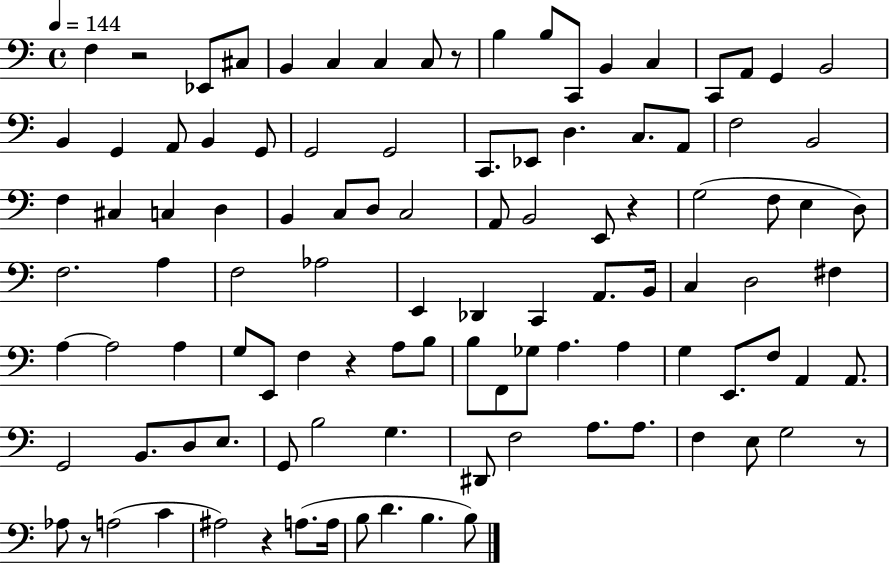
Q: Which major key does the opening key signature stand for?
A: C major